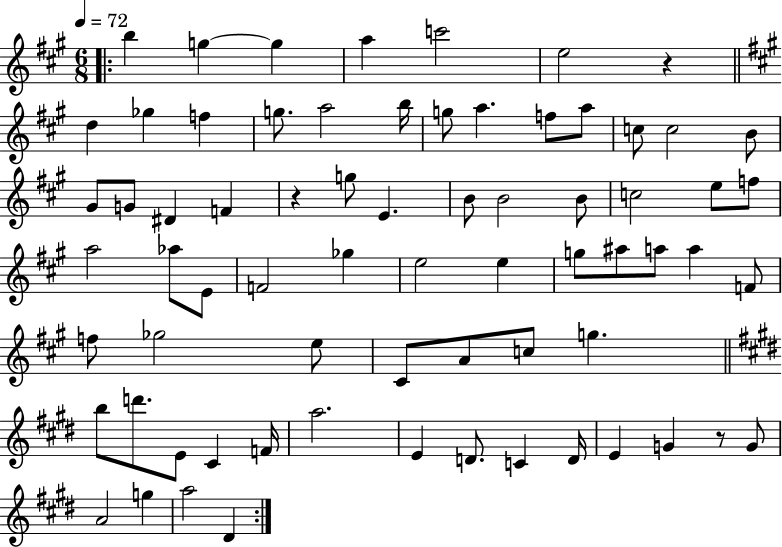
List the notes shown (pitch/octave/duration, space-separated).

B5/q G5/q G5/q A5/q C6/h E5/h R/q D5/q Gb5/q F5/q G5/e. A5/h B5/s G5/e A5/q. F5/e A5/e C5/e C5/h B4/e G#4/e G4/e D#4/q F4/q R/q G5/e E4/q. B4/e B4/h B4/e C5/h E5/e F5/e A5/h Ab5/e E4/e F4/h Gb5/q E5/h E5/q G5/e A#5/e A5/e A5/q F4/e F5/e Gb5/h E5/e C#4/e A4/e C5/e G5/q. B5/e D6/e. E4/e C#4/q F4/s A5/h. E4/q D4/e. C4/q D4/s E4/q G4/q R/e G4/e A4/h G5/q A5/h D#4/q